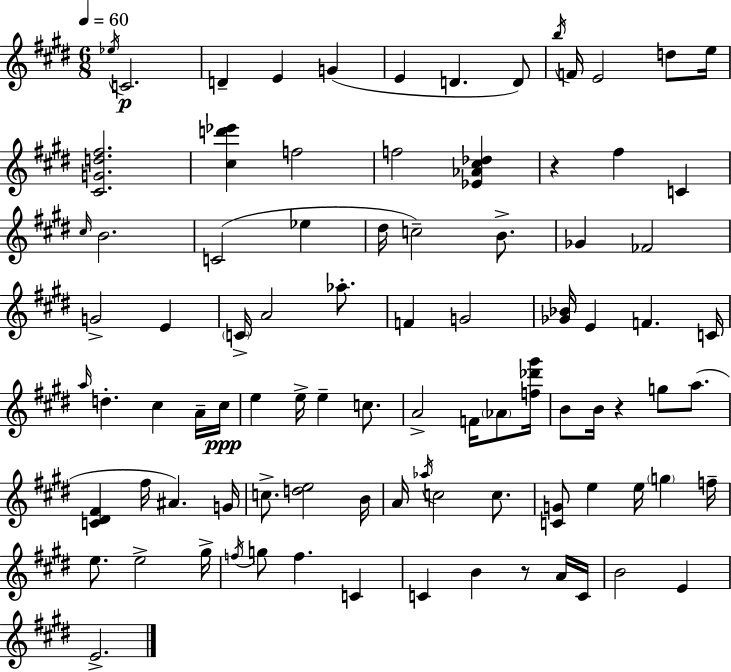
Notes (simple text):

{Eb5/s} C4/h. D4/q E4/q G4/q E4/q D4/q. D4/e {B5/s} F4/s E4/h D5/e E5/s [C#4,G4,D5,F#5]/h. [C#5,D6,Eb6]/q F5/h F5/h [Eb4,Ab4,C#5,Db5]/q R/q F#5/q C4/q {C#5/s} B4/h. C4/h Eb5/q D#5/s C5/h B4/e. Gb4/q Fb4/h G4/h E4/q C4/s A4/h Ab5/e. F4/q G4/h [Gb4,Bb4]/s E4/q F4/q. C4/s {A5/s} D5/q. C#5/q A4/s C#5/s E5/q E5/s E5/q C5/e. A4/h F4/s Ab4/e [F5,Db6,G#6]/s B4/e B4/s R/q G5/e A5/e. [C4,D#4,F#4]/q F#5/s A#4/q. G4/s C5/e. [D5,E5]/h B4/s A4/s {Ab5/s} C5/h C5/e. [C4,G4]/e E5/q E5/s G5/q F5/s E5/e. E5/h G#5/s {F5/s} G5/e F5/q. C4/q C4/q B4/q R/e A4/s C4/s B4/h E4/q E4/h.